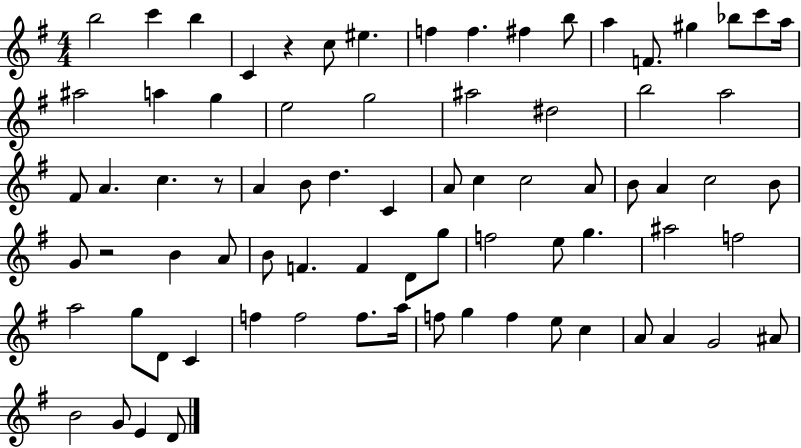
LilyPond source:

{
  \clef treble
  \numericTimeSignature
  \time 4/4
  \key g \major
  b''2 c'''4 b''4 | c'4 r4 c''8 eis''4. | f''4 f''4. fis''4 b''8 | a''4 f'8. gis''4 bes''8 c'''8 a''16 | \break ais''2 a''4 g''4 | e''2 g''2 | ais''2 dis''2 | b''2 a''2 | \break fis'8 a'4. c''4. r8 | a'4 b'8 d''4. c'4 | a'8 c''4 c''2 a'8 | b'8 a'4 c''2 b'8 | \break g'8 r2 b'4 a'8 | b'8 f'4. f'4 d'8 g''8 | f''2 e''8 g''4. | ais''2 f''2 | \break a''2 g''8 d'8 c'4 | f''4 f''2 f''8. a''16 | f''8 g''4 f''4 e''8 c''4 | a'8 a'4 g'2 ais'8 | \break b'2 g'8 e'4 d'8 | \bar "|."
}